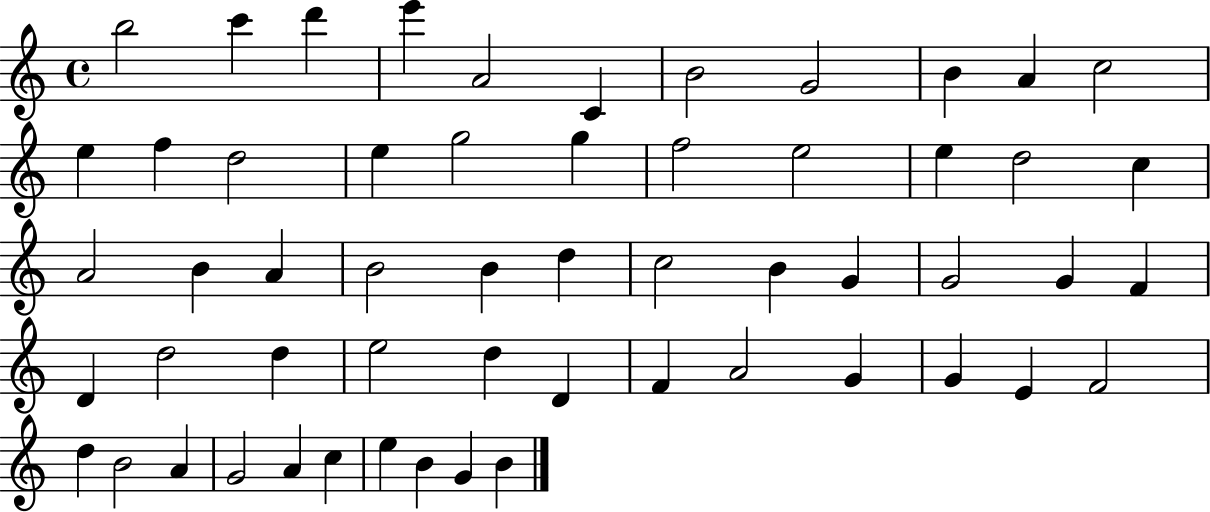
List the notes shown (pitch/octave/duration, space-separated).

B5/h C6/q D6/q E6/q A4/h C4/q B4/h G4/h B4/q A4/q C5/h E5/q F5/q D5/h E5/q G5/h G5/q F5/h E5/h E5/q D5/h C5/q A4/h B4/q A4/q B4/h B4/q D5/q C5/h B4/q G4/q G4/h G4/q F4/q D4/q D5/h D5/q E5/h D5/q D4/q F4/q A4/h G4/q G4/q E4/q F4/h D5/q B4/h A4/q G4/h A4/q C5/q E5/q B4/q G4/q B4/q